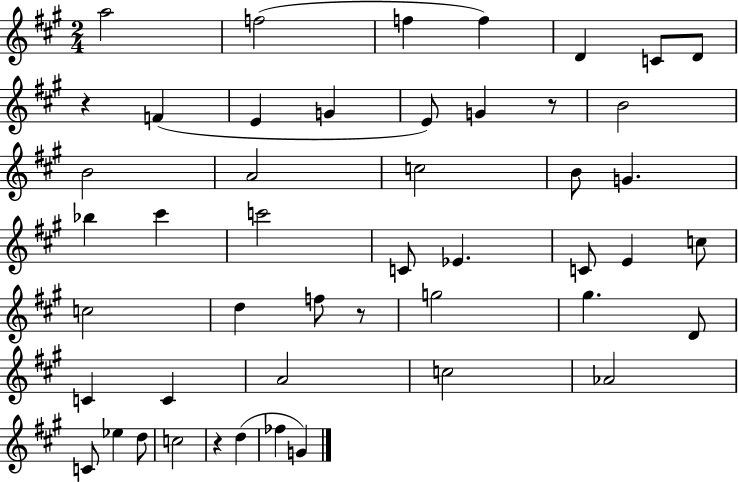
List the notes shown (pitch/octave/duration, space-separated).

A5/h F5/h F5/q F5/q D4/q C4/e D4/e R/q F4/q E4/q G4/q E4/e G4/q R/e B4/h B4/h A4/h C5/h B4/e G4/q. Bb5/q C#6/q C6/h C4/e Eb4/q. C4/e E4/q C5/e C5/h D5/q F5/e R/e G5/h G#5/q. D4/e C4/q C4/q A4/h C5/h Ab4/h C4/e Eb5/q D5/e C5/h R/q D5/q Fb5/q G4/q